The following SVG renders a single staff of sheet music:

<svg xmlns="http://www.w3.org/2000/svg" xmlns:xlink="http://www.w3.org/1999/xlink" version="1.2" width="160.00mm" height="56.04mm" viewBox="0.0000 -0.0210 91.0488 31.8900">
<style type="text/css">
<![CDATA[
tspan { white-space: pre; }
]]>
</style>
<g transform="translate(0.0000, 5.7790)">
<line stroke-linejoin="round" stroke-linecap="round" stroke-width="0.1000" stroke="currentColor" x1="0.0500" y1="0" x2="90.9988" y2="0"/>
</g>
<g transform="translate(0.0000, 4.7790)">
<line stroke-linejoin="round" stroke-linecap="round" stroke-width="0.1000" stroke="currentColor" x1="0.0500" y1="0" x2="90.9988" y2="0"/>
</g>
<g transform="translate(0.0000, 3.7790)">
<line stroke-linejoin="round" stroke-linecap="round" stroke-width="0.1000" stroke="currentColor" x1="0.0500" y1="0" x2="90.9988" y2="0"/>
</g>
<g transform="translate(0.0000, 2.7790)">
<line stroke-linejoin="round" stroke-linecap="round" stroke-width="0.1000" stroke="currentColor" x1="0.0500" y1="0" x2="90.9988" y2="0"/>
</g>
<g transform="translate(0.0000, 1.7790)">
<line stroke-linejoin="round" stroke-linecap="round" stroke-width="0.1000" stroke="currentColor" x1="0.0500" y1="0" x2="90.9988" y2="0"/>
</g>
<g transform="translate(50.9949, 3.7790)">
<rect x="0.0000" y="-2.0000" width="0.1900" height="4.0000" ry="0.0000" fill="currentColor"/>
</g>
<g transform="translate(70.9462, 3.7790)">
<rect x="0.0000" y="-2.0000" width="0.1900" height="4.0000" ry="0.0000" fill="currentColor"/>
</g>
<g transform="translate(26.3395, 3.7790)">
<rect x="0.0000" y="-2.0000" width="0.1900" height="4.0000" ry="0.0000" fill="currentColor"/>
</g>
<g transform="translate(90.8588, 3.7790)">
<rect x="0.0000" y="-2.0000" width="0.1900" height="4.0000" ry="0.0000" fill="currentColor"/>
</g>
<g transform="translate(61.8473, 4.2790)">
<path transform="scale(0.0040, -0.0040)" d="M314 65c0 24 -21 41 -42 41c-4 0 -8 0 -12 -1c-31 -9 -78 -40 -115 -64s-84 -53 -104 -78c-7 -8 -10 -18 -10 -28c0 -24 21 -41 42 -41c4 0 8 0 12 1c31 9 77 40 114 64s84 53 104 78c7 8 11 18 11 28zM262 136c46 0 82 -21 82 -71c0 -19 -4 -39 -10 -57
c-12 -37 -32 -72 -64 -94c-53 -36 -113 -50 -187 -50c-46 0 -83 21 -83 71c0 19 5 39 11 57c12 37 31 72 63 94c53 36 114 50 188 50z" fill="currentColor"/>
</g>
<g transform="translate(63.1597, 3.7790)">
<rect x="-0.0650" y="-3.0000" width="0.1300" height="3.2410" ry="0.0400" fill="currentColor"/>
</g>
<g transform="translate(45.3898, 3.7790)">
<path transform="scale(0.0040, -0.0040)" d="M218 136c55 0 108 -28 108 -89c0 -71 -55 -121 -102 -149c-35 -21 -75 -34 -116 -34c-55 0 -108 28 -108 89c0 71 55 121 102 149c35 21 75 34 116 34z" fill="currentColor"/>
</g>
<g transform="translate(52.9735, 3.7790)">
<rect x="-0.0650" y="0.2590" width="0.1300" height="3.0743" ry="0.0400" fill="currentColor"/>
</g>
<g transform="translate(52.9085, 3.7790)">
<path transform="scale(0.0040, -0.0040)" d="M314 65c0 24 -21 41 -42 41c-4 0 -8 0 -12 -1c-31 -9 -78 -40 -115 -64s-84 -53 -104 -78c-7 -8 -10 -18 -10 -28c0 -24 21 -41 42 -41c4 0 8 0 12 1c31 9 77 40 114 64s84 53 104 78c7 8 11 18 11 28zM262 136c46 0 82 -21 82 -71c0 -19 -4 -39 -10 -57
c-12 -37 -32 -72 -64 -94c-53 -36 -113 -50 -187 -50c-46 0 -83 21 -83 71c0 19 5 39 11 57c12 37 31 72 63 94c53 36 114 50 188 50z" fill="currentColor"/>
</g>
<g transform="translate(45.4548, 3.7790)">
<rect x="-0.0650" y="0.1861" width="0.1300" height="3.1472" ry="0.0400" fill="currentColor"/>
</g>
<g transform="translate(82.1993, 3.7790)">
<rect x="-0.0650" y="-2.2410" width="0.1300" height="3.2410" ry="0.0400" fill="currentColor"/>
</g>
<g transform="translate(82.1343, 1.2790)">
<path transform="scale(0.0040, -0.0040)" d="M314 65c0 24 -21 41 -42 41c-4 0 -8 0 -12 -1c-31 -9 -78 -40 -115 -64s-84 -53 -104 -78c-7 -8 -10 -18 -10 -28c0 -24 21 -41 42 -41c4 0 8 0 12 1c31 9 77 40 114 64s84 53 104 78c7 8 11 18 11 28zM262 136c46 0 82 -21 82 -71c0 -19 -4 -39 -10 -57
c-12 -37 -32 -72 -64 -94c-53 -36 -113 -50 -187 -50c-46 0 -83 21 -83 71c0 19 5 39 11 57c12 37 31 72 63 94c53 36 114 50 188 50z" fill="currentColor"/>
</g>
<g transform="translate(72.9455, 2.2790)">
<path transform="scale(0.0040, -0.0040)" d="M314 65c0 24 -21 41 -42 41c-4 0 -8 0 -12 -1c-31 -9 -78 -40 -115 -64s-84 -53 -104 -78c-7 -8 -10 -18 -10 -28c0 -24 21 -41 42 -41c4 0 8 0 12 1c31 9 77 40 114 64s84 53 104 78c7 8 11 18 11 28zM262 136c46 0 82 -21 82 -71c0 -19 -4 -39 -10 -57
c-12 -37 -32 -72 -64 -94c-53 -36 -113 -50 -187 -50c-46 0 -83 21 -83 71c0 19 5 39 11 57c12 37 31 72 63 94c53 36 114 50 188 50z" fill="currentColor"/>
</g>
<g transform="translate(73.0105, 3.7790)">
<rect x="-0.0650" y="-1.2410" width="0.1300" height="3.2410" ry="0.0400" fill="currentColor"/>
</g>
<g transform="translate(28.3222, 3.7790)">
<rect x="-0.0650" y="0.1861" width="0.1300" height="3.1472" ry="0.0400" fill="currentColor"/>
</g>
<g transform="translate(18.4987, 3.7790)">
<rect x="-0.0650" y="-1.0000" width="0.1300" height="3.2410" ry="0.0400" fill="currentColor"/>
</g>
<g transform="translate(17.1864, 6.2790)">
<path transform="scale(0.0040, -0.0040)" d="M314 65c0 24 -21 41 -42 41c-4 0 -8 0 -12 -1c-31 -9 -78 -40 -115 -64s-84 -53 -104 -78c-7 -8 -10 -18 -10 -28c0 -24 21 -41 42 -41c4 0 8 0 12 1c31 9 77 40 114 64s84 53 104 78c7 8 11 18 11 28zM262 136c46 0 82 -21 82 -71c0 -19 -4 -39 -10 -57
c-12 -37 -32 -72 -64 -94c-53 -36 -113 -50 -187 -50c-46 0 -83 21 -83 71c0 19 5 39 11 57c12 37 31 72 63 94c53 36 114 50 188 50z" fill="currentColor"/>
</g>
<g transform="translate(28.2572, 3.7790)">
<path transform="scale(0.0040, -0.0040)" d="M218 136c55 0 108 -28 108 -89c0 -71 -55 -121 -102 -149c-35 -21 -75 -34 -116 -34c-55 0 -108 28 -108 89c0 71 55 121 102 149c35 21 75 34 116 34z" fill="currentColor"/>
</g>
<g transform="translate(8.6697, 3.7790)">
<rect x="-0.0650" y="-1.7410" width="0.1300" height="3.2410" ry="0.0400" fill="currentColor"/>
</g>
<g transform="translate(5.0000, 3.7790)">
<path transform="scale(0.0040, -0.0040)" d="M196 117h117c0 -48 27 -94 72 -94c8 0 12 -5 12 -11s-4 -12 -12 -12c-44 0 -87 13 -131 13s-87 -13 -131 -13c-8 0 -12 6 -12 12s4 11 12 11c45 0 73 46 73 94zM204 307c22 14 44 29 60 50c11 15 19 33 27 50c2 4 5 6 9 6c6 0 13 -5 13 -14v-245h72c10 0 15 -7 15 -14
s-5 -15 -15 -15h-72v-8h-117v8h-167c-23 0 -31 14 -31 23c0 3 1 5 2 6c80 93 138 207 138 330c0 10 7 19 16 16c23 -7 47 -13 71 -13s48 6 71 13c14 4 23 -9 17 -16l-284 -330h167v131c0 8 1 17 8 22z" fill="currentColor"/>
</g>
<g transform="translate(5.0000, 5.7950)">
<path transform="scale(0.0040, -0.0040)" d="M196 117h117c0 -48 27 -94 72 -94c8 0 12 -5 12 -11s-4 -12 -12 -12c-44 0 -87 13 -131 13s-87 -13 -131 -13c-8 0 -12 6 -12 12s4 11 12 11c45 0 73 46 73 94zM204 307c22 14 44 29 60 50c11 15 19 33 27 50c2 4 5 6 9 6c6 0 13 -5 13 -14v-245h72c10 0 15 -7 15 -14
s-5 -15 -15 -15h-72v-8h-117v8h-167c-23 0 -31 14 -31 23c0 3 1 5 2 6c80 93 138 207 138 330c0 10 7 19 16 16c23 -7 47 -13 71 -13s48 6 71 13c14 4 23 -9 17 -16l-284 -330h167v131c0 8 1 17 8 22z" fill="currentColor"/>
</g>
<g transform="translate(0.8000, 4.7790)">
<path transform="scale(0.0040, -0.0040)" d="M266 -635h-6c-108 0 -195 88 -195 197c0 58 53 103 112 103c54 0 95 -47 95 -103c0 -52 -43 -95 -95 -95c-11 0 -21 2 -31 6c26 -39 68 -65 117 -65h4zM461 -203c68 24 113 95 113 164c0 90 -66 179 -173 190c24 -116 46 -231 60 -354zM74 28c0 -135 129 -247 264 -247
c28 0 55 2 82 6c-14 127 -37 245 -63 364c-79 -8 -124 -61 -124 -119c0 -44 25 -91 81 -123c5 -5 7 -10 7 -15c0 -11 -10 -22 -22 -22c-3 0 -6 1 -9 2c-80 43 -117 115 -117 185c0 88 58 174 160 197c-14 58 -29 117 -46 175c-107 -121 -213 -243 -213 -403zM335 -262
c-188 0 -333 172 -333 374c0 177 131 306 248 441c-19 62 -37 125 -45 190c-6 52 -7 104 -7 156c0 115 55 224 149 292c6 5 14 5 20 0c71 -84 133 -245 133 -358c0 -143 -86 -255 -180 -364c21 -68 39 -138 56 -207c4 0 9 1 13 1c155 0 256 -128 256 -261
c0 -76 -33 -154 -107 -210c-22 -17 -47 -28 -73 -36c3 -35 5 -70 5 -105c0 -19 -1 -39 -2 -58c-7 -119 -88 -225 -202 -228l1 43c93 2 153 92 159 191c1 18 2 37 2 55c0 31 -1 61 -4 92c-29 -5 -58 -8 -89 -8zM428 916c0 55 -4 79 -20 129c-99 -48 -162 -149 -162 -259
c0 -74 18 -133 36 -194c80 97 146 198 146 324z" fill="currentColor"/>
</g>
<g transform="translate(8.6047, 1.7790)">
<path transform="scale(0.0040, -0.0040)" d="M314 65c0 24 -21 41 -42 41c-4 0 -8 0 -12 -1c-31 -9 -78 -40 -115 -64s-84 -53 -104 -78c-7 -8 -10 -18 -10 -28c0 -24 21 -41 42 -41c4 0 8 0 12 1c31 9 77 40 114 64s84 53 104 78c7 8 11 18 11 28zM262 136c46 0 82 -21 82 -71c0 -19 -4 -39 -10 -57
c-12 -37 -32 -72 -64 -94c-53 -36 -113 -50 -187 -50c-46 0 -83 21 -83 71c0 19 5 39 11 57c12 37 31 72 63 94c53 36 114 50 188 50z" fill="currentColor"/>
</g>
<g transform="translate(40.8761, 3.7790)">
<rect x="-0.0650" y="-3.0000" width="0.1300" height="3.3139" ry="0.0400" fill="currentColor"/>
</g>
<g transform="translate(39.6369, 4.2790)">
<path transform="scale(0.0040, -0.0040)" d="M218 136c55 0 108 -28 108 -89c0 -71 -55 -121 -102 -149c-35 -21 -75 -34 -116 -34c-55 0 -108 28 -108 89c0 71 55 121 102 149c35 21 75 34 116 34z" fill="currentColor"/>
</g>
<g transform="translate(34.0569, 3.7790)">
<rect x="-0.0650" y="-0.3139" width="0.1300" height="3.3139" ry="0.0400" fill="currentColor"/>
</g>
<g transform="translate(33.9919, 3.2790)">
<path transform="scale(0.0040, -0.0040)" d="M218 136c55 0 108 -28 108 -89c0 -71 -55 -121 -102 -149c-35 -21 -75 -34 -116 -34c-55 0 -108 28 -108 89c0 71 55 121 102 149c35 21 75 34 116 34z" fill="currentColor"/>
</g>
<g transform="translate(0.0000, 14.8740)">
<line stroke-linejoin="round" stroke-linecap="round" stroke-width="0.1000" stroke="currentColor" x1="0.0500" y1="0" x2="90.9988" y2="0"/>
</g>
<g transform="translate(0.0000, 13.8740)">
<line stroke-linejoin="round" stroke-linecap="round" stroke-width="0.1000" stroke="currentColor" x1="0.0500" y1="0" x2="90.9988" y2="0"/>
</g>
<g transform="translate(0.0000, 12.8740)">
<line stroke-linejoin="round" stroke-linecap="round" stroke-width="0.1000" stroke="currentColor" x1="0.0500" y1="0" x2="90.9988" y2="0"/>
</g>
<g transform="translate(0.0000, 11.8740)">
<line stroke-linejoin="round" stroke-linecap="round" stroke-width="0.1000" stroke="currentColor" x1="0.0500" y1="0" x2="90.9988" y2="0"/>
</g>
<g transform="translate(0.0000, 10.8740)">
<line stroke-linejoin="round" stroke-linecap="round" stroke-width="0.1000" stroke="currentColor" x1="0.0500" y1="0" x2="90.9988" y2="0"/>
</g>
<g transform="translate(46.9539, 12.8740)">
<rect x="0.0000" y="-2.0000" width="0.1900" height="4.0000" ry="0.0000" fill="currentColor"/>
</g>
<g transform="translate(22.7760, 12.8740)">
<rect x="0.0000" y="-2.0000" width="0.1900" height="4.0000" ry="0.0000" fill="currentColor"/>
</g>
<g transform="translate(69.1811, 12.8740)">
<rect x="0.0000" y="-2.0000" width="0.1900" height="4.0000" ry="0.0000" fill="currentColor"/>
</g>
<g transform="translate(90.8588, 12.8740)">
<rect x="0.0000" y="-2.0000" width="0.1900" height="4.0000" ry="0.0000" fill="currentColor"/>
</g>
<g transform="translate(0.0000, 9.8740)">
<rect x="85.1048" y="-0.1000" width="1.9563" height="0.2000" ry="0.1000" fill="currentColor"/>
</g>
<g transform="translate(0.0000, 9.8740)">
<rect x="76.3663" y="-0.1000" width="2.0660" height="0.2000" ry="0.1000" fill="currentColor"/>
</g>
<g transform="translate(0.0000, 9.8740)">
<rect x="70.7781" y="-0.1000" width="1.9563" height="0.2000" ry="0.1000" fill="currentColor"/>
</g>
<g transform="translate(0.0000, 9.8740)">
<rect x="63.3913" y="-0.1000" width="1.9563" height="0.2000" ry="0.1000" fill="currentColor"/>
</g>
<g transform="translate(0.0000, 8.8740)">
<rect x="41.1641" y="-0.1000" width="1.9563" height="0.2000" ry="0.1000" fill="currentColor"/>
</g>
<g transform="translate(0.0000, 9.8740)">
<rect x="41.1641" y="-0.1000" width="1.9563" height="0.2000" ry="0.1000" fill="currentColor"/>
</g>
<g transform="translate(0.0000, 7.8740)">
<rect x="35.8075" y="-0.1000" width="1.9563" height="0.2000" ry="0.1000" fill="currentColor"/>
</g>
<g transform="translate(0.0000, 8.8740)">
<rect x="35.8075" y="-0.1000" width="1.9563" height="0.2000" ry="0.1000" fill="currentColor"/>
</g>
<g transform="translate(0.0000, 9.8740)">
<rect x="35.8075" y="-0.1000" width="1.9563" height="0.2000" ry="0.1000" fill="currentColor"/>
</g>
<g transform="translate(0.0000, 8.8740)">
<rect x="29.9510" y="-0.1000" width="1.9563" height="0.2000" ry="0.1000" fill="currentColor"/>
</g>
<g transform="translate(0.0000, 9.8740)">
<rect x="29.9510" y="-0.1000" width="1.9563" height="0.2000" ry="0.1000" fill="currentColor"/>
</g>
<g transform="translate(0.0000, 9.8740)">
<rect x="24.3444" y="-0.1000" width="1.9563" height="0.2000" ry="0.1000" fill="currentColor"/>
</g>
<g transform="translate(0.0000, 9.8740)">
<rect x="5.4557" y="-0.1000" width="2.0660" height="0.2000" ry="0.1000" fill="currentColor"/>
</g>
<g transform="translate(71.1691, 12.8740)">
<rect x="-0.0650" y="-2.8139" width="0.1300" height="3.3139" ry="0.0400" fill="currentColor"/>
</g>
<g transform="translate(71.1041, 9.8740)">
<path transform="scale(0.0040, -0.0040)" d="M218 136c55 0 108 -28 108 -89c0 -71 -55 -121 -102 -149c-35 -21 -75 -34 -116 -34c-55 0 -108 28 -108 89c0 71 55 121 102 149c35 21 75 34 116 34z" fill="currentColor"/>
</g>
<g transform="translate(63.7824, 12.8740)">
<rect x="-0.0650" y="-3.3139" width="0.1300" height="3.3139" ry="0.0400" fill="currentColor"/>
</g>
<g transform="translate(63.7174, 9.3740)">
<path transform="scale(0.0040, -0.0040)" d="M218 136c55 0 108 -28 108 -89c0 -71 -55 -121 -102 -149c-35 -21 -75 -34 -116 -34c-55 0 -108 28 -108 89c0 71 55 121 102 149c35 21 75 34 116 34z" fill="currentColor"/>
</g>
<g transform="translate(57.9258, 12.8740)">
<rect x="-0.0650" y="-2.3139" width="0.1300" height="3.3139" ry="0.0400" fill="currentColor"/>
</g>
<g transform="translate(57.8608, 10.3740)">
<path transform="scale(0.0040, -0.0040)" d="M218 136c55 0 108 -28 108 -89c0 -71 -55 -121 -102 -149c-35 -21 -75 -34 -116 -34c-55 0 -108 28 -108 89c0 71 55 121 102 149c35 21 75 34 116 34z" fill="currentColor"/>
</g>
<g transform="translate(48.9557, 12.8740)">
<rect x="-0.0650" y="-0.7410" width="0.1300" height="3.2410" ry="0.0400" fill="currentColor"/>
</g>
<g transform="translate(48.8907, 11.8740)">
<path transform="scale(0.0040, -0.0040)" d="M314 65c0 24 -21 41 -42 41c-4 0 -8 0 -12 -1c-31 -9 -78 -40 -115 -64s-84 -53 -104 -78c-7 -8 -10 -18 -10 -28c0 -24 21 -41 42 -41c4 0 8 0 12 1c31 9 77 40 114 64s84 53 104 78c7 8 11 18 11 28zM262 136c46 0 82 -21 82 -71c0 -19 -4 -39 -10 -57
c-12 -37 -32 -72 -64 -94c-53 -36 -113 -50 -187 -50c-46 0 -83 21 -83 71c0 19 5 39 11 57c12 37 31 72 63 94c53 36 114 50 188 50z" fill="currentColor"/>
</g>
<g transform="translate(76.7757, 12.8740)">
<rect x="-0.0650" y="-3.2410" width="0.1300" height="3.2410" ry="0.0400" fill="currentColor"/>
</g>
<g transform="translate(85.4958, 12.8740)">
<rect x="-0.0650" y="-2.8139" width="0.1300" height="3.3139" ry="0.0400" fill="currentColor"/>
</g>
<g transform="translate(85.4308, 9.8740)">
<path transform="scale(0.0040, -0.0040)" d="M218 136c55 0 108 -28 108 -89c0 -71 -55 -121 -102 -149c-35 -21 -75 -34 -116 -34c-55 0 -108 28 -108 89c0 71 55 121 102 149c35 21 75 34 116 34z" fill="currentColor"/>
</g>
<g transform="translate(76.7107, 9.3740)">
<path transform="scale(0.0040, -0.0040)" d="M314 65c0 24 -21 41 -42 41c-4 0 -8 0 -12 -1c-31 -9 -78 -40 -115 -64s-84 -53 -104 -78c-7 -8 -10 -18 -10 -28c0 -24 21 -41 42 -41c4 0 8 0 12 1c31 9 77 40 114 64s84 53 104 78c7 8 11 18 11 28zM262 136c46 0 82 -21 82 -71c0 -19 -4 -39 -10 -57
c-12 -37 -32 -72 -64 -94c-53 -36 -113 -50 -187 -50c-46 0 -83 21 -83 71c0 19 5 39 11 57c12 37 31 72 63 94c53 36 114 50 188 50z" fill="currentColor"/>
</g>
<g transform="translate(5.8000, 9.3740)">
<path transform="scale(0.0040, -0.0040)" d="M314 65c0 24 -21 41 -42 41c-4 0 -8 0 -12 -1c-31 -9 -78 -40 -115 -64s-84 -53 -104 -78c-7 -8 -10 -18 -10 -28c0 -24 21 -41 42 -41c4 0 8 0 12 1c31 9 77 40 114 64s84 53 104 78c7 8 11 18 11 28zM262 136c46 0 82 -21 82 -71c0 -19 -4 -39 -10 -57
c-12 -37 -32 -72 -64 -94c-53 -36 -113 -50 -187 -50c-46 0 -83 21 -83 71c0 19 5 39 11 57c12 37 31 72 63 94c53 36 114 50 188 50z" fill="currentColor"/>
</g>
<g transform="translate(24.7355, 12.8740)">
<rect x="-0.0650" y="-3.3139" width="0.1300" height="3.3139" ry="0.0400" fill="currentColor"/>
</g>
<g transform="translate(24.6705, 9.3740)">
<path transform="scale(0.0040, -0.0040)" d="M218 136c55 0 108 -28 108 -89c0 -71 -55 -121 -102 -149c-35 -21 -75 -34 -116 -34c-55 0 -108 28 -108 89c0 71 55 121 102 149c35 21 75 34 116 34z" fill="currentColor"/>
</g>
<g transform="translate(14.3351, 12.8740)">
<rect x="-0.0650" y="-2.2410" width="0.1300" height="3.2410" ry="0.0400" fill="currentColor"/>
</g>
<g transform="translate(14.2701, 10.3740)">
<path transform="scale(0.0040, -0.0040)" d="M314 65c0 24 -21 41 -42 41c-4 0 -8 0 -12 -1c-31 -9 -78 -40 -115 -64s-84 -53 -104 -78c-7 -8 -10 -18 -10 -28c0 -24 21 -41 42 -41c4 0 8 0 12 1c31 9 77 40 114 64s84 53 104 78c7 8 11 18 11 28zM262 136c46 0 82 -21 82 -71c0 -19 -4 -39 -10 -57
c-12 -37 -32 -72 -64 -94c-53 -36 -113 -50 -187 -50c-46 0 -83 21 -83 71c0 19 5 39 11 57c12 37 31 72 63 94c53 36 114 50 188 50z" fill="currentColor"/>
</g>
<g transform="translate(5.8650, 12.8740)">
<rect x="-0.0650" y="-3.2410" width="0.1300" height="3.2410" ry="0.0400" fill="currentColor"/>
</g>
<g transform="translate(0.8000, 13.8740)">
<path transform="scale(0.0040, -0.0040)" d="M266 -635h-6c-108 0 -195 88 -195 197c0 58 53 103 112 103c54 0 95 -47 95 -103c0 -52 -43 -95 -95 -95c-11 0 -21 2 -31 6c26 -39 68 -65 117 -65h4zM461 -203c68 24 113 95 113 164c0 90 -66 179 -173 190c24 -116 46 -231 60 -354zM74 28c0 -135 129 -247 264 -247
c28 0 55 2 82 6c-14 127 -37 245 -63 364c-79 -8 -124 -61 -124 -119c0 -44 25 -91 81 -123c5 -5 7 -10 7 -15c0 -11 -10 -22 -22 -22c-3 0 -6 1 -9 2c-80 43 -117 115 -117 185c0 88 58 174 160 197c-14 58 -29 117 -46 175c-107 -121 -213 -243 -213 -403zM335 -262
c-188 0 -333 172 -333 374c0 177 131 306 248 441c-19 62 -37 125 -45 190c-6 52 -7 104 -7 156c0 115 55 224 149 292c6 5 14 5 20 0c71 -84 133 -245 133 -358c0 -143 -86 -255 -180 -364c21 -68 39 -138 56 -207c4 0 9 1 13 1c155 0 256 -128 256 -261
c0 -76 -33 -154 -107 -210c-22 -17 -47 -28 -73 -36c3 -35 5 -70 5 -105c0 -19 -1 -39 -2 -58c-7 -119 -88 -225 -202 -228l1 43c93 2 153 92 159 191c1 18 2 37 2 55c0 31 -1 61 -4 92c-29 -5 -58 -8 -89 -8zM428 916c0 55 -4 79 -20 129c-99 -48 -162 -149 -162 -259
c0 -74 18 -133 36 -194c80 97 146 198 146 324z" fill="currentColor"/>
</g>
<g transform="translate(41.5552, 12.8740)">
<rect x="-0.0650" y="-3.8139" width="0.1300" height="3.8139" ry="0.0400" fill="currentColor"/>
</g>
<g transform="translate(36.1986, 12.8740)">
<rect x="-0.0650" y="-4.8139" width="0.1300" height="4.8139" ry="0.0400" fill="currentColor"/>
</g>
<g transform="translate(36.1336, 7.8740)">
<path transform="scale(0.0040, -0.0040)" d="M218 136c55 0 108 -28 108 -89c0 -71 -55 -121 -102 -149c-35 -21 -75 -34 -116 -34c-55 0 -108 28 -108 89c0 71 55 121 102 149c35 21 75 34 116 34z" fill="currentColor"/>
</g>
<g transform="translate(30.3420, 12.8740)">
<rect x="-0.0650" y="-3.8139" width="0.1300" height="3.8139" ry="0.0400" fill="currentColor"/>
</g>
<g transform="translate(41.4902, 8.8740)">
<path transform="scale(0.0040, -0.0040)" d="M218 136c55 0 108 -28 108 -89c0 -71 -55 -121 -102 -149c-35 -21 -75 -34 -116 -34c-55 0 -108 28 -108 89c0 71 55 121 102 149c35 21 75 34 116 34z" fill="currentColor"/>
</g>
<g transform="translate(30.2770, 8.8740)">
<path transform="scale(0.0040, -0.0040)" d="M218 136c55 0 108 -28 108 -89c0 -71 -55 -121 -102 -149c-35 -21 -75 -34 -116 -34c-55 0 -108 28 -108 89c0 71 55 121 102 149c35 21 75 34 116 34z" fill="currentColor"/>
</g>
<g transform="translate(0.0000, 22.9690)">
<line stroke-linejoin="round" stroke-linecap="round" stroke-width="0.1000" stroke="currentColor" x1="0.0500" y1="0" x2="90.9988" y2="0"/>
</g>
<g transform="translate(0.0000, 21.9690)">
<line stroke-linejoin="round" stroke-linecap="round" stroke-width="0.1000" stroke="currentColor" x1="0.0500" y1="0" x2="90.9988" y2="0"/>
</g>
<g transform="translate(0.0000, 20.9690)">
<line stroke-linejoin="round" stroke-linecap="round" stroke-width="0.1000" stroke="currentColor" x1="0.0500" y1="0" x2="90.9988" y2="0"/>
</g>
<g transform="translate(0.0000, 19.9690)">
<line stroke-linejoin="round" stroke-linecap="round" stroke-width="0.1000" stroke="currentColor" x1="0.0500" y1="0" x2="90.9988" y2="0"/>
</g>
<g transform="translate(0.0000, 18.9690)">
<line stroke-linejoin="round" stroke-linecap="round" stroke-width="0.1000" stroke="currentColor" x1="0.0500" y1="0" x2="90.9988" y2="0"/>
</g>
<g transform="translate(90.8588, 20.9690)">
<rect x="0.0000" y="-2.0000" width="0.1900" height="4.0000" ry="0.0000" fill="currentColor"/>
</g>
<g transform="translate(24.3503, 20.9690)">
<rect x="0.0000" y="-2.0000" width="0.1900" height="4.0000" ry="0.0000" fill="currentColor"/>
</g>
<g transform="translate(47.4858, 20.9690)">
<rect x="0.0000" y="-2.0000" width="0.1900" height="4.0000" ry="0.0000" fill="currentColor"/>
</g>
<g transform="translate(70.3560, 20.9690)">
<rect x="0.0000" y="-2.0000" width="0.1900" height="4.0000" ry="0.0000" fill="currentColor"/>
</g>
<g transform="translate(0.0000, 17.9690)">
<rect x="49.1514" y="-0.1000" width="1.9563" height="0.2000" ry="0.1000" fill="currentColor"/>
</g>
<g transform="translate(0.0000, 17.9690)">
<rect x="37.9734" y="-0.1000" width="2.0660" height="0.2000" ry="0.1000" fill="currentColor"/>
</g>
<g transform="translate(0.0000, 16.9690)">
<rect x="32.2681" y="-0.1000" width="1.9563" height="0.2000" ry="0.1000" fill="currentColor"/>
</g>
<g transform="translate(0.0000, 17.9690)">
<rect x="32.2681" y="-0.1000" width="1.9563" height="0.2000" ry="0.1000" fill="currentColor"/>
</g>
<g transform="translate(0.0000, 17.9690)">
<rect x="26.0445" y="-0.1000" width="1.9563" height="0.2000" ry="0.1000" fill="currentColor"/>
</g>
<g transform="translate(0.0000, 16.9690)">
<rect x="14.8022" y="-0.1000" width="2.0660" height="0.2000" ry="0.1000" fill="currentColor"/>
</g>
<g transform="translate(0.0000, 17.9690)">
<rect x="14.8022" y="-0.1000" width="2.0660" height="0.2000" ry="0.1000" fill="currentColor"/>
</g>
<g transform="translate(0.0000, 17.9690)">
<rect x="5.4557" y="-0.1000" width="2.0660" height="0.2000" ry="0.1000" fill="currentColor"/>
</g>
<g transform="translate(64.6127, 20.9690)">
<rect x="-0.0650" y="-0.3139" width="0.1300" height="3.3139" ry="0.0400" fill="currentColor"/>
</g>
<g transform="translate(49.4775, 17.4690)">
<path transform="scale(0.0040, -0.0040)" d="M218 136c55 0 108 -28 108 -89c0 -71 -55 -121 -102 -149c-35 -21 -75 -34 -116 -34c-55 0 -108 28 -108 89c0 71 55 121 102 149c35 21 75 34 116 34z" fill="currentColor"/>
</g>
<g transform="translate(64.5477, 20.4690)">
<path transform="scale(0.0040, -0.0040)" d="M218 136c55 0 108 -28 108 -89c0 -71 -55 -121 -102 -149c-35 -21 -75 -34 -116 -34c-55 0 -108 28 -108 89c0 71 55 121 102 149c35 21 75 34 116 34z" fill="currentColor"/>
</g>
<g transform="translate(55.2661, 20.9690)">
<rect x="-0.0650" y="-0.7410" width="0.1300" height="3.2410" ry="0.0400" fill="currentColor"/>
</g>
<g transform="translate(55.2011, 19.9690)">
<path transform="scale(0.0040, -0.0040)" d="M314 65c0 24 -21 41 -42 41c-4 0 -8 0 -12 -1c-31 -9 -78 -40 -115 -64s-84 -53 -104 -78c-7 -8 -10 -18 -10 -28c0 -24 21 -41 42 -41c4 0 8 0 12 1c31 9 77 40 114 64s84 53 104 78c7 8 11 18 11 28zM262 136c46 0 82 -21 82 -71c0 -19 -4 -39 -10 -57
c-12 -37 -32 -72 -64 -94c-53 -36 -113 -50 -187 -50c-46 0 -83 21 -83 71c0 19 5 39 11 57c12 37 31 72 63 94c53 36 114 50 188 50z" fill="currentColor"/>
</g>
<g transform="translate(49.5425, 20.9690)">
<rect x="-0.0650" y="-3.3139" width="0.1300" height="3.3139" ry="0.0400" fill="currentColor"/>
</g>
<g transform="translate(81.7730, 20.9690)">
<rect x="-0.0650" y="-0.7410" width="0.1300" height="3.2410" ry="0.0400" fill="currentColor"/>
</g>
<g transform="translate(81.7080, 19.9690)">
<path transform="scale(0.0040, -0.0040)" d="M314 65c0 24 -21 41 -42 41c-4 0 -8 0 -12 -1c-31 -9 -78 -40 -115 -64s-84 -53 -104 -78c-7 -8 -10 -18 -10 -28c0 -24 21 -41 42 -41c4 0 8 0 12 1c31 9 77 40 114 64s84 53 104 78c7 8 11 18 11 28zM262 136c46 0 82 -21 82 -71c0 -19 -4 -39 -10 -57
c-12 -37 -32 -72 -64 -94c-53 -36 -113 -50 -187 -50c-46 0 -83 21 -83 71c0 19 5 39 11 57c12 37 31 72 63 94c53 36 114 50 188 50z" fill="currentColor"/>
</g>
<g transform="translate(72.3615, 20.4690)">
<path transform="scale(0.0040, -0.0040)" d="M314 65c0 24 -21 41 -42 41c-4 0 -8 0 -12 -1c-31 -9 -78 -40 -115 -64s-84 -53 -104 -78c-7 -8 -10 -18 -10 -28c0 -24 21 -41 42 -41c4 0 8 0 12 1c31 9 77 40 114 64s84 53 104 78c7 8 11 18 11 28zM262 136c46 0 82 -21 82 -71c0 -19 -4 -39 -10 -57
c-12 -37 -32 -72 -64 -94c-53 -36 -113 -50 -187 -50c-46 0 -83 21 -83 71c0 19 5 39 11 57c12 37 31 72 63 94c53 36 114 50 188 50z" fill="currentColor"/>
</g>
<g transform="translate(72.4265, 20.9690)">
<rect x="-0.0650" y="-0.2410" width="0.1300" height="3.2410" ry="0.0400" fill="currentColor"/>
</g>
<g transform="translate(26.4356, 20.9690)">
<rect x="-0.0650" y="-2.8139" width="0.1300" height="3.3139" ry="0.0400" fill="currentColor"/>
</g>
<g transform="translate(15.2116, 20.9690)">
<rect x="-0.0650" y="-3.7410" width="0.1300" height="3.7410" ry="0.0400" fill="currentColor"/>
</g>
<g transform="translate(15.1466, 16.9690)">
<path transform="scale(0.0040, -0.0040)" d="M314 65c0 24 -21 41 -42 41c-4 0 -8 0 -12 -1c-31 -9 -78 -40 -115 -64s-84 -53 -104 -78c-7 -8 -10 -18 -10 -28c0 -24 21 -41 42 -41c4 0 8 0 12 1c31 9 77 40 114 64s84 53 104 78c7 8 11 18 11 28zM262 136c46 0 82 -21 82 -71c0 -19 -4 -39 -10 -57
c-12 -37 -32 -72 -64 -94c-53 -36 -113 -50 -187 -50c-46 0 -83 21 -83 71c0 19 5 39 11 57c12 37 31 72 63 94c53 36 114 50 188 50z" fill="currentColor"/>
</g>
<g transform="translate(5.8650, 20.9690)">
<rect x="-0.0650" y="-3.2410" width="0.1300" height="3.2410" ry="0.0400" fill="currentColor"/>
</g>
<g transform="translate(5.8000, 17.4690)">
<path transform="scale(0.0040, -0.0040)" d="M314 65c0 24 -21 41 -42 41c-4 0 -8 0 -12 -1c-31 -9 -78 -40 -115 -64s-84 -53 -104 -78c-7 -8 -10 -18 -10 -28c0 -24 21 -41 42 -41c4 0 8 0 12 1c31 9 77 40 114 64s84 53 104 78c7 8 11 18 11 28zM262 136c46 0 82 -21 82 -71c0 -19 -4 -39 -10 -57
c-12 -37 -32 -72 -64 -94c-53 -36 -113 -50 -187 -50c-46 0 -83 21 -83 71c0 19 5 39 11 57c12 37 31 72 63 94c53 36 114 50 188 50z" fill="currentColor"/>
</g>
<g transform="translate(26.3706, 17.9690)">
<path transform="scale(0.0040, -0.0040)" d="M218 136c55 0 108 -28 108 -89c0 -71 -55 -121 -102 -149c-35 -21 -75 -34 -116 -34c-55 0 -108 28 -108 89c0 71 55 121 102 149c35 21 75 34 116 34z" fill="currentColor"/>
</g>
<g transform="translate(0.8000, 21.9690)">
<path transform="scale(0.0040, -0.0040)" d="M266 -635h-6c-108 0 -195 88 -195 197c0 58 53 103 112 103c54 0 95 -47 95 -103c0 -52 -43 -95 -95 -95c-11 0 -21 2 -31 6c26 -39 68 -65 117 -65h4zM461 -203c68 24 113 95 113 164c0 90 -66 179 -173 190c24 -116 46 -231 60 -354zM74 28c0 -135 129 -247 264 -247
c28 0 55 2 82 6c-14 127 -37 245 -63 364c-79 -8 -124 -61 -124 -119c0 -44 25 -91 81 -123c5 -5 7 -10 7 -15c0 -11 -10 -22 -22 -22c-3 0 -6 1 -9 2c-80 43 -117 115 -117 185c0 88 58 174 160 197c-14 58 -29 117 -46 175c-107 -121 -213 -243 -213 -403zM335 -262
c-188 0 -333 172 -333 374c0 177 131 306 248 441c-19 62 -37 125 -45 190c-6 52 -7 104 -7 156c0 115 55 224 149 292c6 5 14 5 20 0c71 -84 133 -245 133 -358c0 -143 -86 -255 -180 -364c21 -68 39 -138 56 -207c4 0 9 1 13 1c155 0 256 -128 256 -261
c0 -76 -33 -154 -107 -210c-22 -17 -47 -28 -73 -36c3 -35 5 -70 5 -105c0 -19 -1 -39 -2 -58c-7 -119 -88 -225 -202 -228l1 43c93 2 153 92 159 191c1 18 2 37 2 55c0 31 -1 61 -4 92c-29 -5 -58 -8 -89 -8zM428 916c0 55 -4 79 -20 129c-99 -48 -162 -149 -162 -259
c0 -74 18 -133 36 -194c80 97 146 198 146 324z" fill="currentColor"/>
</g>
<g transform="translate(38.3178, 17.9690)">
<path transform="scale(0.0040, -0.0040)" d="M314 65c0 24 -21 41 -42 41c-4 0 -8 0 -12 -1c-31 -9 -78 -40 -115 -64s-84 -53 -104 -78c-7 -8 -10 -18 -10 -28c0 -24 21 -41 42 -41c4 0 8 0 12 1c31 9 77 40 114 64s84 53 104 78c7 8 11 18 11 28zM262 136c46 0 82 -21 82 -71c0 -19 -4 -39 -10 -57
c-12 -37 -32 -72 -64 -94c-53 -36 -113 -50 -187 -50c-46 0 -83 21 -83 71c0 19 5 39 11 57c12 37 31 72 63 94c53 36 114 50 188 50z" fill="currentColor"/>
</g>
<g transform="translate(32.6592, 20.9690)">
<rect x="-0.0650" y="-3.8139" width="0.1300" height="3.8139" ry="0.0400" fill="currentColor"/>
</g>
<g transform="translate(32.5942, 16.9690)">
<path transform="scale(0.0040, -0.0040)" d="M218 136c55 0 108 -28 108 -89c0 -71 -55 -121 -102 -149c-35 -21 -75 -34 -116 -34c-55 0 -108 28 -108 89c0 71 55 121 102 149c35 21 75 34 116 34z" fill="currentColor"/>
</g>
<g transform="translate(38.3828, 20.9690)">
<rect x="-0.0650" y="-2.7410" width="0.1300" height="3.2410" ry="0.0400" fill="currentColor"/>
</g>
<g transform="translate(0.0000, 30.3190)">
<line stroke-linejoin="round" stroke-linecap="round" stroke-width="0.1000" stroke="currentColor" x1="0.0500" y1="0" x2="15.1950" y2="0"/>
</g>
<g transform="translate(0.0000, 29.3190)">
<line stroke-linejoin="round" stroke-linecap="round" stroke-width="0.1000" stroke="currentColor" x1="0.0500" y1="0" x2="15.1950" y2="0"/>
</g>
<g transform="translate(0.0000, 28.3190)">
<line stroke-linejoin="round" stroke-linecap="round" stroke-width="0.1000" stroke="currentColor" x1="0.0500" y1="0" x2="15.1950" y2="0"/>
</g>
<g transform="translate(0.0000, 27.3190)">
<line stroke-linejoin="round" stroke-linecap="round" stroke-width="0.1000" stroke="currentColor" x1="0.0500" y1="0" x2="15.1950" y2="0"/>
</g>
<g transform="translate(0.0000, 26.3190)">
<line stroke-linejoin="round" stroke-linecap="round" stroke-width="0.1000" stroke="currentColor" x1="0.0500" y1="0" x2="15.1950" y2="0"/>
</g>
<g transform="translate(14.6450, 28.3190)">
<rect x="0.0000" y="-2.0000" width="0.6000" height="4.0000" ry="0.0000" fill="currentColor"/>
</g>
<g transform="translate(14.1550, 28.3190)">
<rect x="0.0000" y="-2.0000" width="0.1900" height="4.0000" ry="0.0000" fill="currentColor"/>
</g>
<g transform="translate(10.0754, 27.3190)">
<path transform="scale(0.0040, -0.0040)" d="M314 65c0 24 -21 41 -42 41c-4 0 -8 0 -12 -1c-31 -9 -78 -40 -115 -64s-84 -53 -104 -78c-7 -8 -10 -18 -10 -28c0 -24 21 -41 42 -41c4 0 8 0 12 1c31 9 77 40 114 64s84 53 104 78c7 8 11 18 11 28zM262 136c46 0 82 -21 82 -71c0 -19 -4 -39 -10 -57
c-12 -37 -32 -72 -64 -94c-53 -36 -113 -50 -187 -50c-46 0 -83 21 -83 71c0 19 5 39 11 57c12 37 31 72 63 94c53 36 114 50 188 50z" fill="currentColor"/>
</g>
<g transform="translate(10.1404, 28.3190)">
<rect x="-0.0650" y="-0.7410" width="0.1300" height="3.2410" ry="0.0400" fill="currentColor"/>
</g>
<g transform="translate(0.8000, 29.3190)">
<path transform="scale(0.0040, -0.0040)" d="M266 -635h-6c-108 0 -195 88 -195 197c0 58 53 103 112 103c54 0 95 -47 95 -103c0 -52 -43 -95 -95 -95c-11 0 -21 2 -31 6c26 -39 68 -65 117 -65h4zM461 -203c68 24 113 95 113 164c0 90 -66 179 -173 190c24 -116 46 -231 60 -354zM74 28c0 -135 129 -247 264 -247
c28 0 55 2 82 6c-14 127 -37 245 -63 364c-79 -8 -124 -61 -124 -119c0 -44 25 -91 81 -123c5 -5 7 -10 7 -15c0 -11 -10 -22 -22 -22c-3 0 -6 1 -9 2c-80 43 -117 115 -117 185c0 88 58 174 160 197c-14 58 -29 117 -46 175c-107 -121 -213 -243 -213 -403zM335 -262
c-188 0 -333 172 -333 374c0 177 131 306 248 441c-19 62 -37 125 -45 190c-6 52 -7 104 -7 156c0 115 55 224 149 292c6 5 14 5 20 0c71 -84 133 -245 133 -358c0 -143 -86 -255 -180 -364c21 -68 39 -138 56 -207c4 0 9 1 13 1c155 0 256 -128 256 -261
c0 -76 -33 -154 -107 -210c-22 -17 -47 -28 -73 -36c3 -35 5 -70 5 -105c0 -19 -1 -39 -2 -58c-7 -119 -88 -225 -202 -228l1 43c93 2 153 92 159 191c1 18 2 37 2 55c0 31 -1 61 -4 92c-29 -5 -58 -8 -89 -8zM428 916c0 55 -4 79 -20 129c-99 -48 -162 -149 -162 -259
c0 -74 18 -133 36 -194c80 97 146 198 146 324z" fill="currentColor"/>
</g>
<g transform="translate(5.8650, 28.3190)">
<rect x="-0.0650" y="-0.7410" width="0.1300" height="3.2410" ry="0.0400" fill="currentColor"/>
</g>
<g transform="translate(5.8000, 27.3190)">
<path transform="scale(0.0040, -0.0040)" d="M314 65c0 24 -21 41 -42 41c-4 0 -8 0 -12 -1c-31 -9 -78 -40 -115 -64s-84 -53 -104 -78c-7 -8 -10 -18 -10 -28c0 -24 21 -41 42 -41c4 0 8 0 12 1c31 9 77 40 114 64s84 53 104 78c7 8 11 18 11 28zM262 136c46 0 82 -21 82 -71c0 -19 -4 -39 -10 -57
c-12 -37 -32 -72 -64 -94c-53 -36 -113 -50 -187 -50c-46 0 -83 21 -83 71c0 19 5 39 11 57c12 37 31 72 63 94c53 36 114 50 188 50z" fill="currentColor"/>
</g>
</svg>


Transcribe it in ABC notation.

X:1
T:
M:4/4
L:1/8
K:C
f4 D4 | B2 c2 A2 B2 | B4 A4 | e4 g4 |
b4 g4 | b2 c'2 e'2 c'2 | d4 g2 b2 | a2 b4 a2 |
b4 c'4 | a2 c'2 a4 | b2 d4 c2 | c4 d4 |
d4 d4 |]